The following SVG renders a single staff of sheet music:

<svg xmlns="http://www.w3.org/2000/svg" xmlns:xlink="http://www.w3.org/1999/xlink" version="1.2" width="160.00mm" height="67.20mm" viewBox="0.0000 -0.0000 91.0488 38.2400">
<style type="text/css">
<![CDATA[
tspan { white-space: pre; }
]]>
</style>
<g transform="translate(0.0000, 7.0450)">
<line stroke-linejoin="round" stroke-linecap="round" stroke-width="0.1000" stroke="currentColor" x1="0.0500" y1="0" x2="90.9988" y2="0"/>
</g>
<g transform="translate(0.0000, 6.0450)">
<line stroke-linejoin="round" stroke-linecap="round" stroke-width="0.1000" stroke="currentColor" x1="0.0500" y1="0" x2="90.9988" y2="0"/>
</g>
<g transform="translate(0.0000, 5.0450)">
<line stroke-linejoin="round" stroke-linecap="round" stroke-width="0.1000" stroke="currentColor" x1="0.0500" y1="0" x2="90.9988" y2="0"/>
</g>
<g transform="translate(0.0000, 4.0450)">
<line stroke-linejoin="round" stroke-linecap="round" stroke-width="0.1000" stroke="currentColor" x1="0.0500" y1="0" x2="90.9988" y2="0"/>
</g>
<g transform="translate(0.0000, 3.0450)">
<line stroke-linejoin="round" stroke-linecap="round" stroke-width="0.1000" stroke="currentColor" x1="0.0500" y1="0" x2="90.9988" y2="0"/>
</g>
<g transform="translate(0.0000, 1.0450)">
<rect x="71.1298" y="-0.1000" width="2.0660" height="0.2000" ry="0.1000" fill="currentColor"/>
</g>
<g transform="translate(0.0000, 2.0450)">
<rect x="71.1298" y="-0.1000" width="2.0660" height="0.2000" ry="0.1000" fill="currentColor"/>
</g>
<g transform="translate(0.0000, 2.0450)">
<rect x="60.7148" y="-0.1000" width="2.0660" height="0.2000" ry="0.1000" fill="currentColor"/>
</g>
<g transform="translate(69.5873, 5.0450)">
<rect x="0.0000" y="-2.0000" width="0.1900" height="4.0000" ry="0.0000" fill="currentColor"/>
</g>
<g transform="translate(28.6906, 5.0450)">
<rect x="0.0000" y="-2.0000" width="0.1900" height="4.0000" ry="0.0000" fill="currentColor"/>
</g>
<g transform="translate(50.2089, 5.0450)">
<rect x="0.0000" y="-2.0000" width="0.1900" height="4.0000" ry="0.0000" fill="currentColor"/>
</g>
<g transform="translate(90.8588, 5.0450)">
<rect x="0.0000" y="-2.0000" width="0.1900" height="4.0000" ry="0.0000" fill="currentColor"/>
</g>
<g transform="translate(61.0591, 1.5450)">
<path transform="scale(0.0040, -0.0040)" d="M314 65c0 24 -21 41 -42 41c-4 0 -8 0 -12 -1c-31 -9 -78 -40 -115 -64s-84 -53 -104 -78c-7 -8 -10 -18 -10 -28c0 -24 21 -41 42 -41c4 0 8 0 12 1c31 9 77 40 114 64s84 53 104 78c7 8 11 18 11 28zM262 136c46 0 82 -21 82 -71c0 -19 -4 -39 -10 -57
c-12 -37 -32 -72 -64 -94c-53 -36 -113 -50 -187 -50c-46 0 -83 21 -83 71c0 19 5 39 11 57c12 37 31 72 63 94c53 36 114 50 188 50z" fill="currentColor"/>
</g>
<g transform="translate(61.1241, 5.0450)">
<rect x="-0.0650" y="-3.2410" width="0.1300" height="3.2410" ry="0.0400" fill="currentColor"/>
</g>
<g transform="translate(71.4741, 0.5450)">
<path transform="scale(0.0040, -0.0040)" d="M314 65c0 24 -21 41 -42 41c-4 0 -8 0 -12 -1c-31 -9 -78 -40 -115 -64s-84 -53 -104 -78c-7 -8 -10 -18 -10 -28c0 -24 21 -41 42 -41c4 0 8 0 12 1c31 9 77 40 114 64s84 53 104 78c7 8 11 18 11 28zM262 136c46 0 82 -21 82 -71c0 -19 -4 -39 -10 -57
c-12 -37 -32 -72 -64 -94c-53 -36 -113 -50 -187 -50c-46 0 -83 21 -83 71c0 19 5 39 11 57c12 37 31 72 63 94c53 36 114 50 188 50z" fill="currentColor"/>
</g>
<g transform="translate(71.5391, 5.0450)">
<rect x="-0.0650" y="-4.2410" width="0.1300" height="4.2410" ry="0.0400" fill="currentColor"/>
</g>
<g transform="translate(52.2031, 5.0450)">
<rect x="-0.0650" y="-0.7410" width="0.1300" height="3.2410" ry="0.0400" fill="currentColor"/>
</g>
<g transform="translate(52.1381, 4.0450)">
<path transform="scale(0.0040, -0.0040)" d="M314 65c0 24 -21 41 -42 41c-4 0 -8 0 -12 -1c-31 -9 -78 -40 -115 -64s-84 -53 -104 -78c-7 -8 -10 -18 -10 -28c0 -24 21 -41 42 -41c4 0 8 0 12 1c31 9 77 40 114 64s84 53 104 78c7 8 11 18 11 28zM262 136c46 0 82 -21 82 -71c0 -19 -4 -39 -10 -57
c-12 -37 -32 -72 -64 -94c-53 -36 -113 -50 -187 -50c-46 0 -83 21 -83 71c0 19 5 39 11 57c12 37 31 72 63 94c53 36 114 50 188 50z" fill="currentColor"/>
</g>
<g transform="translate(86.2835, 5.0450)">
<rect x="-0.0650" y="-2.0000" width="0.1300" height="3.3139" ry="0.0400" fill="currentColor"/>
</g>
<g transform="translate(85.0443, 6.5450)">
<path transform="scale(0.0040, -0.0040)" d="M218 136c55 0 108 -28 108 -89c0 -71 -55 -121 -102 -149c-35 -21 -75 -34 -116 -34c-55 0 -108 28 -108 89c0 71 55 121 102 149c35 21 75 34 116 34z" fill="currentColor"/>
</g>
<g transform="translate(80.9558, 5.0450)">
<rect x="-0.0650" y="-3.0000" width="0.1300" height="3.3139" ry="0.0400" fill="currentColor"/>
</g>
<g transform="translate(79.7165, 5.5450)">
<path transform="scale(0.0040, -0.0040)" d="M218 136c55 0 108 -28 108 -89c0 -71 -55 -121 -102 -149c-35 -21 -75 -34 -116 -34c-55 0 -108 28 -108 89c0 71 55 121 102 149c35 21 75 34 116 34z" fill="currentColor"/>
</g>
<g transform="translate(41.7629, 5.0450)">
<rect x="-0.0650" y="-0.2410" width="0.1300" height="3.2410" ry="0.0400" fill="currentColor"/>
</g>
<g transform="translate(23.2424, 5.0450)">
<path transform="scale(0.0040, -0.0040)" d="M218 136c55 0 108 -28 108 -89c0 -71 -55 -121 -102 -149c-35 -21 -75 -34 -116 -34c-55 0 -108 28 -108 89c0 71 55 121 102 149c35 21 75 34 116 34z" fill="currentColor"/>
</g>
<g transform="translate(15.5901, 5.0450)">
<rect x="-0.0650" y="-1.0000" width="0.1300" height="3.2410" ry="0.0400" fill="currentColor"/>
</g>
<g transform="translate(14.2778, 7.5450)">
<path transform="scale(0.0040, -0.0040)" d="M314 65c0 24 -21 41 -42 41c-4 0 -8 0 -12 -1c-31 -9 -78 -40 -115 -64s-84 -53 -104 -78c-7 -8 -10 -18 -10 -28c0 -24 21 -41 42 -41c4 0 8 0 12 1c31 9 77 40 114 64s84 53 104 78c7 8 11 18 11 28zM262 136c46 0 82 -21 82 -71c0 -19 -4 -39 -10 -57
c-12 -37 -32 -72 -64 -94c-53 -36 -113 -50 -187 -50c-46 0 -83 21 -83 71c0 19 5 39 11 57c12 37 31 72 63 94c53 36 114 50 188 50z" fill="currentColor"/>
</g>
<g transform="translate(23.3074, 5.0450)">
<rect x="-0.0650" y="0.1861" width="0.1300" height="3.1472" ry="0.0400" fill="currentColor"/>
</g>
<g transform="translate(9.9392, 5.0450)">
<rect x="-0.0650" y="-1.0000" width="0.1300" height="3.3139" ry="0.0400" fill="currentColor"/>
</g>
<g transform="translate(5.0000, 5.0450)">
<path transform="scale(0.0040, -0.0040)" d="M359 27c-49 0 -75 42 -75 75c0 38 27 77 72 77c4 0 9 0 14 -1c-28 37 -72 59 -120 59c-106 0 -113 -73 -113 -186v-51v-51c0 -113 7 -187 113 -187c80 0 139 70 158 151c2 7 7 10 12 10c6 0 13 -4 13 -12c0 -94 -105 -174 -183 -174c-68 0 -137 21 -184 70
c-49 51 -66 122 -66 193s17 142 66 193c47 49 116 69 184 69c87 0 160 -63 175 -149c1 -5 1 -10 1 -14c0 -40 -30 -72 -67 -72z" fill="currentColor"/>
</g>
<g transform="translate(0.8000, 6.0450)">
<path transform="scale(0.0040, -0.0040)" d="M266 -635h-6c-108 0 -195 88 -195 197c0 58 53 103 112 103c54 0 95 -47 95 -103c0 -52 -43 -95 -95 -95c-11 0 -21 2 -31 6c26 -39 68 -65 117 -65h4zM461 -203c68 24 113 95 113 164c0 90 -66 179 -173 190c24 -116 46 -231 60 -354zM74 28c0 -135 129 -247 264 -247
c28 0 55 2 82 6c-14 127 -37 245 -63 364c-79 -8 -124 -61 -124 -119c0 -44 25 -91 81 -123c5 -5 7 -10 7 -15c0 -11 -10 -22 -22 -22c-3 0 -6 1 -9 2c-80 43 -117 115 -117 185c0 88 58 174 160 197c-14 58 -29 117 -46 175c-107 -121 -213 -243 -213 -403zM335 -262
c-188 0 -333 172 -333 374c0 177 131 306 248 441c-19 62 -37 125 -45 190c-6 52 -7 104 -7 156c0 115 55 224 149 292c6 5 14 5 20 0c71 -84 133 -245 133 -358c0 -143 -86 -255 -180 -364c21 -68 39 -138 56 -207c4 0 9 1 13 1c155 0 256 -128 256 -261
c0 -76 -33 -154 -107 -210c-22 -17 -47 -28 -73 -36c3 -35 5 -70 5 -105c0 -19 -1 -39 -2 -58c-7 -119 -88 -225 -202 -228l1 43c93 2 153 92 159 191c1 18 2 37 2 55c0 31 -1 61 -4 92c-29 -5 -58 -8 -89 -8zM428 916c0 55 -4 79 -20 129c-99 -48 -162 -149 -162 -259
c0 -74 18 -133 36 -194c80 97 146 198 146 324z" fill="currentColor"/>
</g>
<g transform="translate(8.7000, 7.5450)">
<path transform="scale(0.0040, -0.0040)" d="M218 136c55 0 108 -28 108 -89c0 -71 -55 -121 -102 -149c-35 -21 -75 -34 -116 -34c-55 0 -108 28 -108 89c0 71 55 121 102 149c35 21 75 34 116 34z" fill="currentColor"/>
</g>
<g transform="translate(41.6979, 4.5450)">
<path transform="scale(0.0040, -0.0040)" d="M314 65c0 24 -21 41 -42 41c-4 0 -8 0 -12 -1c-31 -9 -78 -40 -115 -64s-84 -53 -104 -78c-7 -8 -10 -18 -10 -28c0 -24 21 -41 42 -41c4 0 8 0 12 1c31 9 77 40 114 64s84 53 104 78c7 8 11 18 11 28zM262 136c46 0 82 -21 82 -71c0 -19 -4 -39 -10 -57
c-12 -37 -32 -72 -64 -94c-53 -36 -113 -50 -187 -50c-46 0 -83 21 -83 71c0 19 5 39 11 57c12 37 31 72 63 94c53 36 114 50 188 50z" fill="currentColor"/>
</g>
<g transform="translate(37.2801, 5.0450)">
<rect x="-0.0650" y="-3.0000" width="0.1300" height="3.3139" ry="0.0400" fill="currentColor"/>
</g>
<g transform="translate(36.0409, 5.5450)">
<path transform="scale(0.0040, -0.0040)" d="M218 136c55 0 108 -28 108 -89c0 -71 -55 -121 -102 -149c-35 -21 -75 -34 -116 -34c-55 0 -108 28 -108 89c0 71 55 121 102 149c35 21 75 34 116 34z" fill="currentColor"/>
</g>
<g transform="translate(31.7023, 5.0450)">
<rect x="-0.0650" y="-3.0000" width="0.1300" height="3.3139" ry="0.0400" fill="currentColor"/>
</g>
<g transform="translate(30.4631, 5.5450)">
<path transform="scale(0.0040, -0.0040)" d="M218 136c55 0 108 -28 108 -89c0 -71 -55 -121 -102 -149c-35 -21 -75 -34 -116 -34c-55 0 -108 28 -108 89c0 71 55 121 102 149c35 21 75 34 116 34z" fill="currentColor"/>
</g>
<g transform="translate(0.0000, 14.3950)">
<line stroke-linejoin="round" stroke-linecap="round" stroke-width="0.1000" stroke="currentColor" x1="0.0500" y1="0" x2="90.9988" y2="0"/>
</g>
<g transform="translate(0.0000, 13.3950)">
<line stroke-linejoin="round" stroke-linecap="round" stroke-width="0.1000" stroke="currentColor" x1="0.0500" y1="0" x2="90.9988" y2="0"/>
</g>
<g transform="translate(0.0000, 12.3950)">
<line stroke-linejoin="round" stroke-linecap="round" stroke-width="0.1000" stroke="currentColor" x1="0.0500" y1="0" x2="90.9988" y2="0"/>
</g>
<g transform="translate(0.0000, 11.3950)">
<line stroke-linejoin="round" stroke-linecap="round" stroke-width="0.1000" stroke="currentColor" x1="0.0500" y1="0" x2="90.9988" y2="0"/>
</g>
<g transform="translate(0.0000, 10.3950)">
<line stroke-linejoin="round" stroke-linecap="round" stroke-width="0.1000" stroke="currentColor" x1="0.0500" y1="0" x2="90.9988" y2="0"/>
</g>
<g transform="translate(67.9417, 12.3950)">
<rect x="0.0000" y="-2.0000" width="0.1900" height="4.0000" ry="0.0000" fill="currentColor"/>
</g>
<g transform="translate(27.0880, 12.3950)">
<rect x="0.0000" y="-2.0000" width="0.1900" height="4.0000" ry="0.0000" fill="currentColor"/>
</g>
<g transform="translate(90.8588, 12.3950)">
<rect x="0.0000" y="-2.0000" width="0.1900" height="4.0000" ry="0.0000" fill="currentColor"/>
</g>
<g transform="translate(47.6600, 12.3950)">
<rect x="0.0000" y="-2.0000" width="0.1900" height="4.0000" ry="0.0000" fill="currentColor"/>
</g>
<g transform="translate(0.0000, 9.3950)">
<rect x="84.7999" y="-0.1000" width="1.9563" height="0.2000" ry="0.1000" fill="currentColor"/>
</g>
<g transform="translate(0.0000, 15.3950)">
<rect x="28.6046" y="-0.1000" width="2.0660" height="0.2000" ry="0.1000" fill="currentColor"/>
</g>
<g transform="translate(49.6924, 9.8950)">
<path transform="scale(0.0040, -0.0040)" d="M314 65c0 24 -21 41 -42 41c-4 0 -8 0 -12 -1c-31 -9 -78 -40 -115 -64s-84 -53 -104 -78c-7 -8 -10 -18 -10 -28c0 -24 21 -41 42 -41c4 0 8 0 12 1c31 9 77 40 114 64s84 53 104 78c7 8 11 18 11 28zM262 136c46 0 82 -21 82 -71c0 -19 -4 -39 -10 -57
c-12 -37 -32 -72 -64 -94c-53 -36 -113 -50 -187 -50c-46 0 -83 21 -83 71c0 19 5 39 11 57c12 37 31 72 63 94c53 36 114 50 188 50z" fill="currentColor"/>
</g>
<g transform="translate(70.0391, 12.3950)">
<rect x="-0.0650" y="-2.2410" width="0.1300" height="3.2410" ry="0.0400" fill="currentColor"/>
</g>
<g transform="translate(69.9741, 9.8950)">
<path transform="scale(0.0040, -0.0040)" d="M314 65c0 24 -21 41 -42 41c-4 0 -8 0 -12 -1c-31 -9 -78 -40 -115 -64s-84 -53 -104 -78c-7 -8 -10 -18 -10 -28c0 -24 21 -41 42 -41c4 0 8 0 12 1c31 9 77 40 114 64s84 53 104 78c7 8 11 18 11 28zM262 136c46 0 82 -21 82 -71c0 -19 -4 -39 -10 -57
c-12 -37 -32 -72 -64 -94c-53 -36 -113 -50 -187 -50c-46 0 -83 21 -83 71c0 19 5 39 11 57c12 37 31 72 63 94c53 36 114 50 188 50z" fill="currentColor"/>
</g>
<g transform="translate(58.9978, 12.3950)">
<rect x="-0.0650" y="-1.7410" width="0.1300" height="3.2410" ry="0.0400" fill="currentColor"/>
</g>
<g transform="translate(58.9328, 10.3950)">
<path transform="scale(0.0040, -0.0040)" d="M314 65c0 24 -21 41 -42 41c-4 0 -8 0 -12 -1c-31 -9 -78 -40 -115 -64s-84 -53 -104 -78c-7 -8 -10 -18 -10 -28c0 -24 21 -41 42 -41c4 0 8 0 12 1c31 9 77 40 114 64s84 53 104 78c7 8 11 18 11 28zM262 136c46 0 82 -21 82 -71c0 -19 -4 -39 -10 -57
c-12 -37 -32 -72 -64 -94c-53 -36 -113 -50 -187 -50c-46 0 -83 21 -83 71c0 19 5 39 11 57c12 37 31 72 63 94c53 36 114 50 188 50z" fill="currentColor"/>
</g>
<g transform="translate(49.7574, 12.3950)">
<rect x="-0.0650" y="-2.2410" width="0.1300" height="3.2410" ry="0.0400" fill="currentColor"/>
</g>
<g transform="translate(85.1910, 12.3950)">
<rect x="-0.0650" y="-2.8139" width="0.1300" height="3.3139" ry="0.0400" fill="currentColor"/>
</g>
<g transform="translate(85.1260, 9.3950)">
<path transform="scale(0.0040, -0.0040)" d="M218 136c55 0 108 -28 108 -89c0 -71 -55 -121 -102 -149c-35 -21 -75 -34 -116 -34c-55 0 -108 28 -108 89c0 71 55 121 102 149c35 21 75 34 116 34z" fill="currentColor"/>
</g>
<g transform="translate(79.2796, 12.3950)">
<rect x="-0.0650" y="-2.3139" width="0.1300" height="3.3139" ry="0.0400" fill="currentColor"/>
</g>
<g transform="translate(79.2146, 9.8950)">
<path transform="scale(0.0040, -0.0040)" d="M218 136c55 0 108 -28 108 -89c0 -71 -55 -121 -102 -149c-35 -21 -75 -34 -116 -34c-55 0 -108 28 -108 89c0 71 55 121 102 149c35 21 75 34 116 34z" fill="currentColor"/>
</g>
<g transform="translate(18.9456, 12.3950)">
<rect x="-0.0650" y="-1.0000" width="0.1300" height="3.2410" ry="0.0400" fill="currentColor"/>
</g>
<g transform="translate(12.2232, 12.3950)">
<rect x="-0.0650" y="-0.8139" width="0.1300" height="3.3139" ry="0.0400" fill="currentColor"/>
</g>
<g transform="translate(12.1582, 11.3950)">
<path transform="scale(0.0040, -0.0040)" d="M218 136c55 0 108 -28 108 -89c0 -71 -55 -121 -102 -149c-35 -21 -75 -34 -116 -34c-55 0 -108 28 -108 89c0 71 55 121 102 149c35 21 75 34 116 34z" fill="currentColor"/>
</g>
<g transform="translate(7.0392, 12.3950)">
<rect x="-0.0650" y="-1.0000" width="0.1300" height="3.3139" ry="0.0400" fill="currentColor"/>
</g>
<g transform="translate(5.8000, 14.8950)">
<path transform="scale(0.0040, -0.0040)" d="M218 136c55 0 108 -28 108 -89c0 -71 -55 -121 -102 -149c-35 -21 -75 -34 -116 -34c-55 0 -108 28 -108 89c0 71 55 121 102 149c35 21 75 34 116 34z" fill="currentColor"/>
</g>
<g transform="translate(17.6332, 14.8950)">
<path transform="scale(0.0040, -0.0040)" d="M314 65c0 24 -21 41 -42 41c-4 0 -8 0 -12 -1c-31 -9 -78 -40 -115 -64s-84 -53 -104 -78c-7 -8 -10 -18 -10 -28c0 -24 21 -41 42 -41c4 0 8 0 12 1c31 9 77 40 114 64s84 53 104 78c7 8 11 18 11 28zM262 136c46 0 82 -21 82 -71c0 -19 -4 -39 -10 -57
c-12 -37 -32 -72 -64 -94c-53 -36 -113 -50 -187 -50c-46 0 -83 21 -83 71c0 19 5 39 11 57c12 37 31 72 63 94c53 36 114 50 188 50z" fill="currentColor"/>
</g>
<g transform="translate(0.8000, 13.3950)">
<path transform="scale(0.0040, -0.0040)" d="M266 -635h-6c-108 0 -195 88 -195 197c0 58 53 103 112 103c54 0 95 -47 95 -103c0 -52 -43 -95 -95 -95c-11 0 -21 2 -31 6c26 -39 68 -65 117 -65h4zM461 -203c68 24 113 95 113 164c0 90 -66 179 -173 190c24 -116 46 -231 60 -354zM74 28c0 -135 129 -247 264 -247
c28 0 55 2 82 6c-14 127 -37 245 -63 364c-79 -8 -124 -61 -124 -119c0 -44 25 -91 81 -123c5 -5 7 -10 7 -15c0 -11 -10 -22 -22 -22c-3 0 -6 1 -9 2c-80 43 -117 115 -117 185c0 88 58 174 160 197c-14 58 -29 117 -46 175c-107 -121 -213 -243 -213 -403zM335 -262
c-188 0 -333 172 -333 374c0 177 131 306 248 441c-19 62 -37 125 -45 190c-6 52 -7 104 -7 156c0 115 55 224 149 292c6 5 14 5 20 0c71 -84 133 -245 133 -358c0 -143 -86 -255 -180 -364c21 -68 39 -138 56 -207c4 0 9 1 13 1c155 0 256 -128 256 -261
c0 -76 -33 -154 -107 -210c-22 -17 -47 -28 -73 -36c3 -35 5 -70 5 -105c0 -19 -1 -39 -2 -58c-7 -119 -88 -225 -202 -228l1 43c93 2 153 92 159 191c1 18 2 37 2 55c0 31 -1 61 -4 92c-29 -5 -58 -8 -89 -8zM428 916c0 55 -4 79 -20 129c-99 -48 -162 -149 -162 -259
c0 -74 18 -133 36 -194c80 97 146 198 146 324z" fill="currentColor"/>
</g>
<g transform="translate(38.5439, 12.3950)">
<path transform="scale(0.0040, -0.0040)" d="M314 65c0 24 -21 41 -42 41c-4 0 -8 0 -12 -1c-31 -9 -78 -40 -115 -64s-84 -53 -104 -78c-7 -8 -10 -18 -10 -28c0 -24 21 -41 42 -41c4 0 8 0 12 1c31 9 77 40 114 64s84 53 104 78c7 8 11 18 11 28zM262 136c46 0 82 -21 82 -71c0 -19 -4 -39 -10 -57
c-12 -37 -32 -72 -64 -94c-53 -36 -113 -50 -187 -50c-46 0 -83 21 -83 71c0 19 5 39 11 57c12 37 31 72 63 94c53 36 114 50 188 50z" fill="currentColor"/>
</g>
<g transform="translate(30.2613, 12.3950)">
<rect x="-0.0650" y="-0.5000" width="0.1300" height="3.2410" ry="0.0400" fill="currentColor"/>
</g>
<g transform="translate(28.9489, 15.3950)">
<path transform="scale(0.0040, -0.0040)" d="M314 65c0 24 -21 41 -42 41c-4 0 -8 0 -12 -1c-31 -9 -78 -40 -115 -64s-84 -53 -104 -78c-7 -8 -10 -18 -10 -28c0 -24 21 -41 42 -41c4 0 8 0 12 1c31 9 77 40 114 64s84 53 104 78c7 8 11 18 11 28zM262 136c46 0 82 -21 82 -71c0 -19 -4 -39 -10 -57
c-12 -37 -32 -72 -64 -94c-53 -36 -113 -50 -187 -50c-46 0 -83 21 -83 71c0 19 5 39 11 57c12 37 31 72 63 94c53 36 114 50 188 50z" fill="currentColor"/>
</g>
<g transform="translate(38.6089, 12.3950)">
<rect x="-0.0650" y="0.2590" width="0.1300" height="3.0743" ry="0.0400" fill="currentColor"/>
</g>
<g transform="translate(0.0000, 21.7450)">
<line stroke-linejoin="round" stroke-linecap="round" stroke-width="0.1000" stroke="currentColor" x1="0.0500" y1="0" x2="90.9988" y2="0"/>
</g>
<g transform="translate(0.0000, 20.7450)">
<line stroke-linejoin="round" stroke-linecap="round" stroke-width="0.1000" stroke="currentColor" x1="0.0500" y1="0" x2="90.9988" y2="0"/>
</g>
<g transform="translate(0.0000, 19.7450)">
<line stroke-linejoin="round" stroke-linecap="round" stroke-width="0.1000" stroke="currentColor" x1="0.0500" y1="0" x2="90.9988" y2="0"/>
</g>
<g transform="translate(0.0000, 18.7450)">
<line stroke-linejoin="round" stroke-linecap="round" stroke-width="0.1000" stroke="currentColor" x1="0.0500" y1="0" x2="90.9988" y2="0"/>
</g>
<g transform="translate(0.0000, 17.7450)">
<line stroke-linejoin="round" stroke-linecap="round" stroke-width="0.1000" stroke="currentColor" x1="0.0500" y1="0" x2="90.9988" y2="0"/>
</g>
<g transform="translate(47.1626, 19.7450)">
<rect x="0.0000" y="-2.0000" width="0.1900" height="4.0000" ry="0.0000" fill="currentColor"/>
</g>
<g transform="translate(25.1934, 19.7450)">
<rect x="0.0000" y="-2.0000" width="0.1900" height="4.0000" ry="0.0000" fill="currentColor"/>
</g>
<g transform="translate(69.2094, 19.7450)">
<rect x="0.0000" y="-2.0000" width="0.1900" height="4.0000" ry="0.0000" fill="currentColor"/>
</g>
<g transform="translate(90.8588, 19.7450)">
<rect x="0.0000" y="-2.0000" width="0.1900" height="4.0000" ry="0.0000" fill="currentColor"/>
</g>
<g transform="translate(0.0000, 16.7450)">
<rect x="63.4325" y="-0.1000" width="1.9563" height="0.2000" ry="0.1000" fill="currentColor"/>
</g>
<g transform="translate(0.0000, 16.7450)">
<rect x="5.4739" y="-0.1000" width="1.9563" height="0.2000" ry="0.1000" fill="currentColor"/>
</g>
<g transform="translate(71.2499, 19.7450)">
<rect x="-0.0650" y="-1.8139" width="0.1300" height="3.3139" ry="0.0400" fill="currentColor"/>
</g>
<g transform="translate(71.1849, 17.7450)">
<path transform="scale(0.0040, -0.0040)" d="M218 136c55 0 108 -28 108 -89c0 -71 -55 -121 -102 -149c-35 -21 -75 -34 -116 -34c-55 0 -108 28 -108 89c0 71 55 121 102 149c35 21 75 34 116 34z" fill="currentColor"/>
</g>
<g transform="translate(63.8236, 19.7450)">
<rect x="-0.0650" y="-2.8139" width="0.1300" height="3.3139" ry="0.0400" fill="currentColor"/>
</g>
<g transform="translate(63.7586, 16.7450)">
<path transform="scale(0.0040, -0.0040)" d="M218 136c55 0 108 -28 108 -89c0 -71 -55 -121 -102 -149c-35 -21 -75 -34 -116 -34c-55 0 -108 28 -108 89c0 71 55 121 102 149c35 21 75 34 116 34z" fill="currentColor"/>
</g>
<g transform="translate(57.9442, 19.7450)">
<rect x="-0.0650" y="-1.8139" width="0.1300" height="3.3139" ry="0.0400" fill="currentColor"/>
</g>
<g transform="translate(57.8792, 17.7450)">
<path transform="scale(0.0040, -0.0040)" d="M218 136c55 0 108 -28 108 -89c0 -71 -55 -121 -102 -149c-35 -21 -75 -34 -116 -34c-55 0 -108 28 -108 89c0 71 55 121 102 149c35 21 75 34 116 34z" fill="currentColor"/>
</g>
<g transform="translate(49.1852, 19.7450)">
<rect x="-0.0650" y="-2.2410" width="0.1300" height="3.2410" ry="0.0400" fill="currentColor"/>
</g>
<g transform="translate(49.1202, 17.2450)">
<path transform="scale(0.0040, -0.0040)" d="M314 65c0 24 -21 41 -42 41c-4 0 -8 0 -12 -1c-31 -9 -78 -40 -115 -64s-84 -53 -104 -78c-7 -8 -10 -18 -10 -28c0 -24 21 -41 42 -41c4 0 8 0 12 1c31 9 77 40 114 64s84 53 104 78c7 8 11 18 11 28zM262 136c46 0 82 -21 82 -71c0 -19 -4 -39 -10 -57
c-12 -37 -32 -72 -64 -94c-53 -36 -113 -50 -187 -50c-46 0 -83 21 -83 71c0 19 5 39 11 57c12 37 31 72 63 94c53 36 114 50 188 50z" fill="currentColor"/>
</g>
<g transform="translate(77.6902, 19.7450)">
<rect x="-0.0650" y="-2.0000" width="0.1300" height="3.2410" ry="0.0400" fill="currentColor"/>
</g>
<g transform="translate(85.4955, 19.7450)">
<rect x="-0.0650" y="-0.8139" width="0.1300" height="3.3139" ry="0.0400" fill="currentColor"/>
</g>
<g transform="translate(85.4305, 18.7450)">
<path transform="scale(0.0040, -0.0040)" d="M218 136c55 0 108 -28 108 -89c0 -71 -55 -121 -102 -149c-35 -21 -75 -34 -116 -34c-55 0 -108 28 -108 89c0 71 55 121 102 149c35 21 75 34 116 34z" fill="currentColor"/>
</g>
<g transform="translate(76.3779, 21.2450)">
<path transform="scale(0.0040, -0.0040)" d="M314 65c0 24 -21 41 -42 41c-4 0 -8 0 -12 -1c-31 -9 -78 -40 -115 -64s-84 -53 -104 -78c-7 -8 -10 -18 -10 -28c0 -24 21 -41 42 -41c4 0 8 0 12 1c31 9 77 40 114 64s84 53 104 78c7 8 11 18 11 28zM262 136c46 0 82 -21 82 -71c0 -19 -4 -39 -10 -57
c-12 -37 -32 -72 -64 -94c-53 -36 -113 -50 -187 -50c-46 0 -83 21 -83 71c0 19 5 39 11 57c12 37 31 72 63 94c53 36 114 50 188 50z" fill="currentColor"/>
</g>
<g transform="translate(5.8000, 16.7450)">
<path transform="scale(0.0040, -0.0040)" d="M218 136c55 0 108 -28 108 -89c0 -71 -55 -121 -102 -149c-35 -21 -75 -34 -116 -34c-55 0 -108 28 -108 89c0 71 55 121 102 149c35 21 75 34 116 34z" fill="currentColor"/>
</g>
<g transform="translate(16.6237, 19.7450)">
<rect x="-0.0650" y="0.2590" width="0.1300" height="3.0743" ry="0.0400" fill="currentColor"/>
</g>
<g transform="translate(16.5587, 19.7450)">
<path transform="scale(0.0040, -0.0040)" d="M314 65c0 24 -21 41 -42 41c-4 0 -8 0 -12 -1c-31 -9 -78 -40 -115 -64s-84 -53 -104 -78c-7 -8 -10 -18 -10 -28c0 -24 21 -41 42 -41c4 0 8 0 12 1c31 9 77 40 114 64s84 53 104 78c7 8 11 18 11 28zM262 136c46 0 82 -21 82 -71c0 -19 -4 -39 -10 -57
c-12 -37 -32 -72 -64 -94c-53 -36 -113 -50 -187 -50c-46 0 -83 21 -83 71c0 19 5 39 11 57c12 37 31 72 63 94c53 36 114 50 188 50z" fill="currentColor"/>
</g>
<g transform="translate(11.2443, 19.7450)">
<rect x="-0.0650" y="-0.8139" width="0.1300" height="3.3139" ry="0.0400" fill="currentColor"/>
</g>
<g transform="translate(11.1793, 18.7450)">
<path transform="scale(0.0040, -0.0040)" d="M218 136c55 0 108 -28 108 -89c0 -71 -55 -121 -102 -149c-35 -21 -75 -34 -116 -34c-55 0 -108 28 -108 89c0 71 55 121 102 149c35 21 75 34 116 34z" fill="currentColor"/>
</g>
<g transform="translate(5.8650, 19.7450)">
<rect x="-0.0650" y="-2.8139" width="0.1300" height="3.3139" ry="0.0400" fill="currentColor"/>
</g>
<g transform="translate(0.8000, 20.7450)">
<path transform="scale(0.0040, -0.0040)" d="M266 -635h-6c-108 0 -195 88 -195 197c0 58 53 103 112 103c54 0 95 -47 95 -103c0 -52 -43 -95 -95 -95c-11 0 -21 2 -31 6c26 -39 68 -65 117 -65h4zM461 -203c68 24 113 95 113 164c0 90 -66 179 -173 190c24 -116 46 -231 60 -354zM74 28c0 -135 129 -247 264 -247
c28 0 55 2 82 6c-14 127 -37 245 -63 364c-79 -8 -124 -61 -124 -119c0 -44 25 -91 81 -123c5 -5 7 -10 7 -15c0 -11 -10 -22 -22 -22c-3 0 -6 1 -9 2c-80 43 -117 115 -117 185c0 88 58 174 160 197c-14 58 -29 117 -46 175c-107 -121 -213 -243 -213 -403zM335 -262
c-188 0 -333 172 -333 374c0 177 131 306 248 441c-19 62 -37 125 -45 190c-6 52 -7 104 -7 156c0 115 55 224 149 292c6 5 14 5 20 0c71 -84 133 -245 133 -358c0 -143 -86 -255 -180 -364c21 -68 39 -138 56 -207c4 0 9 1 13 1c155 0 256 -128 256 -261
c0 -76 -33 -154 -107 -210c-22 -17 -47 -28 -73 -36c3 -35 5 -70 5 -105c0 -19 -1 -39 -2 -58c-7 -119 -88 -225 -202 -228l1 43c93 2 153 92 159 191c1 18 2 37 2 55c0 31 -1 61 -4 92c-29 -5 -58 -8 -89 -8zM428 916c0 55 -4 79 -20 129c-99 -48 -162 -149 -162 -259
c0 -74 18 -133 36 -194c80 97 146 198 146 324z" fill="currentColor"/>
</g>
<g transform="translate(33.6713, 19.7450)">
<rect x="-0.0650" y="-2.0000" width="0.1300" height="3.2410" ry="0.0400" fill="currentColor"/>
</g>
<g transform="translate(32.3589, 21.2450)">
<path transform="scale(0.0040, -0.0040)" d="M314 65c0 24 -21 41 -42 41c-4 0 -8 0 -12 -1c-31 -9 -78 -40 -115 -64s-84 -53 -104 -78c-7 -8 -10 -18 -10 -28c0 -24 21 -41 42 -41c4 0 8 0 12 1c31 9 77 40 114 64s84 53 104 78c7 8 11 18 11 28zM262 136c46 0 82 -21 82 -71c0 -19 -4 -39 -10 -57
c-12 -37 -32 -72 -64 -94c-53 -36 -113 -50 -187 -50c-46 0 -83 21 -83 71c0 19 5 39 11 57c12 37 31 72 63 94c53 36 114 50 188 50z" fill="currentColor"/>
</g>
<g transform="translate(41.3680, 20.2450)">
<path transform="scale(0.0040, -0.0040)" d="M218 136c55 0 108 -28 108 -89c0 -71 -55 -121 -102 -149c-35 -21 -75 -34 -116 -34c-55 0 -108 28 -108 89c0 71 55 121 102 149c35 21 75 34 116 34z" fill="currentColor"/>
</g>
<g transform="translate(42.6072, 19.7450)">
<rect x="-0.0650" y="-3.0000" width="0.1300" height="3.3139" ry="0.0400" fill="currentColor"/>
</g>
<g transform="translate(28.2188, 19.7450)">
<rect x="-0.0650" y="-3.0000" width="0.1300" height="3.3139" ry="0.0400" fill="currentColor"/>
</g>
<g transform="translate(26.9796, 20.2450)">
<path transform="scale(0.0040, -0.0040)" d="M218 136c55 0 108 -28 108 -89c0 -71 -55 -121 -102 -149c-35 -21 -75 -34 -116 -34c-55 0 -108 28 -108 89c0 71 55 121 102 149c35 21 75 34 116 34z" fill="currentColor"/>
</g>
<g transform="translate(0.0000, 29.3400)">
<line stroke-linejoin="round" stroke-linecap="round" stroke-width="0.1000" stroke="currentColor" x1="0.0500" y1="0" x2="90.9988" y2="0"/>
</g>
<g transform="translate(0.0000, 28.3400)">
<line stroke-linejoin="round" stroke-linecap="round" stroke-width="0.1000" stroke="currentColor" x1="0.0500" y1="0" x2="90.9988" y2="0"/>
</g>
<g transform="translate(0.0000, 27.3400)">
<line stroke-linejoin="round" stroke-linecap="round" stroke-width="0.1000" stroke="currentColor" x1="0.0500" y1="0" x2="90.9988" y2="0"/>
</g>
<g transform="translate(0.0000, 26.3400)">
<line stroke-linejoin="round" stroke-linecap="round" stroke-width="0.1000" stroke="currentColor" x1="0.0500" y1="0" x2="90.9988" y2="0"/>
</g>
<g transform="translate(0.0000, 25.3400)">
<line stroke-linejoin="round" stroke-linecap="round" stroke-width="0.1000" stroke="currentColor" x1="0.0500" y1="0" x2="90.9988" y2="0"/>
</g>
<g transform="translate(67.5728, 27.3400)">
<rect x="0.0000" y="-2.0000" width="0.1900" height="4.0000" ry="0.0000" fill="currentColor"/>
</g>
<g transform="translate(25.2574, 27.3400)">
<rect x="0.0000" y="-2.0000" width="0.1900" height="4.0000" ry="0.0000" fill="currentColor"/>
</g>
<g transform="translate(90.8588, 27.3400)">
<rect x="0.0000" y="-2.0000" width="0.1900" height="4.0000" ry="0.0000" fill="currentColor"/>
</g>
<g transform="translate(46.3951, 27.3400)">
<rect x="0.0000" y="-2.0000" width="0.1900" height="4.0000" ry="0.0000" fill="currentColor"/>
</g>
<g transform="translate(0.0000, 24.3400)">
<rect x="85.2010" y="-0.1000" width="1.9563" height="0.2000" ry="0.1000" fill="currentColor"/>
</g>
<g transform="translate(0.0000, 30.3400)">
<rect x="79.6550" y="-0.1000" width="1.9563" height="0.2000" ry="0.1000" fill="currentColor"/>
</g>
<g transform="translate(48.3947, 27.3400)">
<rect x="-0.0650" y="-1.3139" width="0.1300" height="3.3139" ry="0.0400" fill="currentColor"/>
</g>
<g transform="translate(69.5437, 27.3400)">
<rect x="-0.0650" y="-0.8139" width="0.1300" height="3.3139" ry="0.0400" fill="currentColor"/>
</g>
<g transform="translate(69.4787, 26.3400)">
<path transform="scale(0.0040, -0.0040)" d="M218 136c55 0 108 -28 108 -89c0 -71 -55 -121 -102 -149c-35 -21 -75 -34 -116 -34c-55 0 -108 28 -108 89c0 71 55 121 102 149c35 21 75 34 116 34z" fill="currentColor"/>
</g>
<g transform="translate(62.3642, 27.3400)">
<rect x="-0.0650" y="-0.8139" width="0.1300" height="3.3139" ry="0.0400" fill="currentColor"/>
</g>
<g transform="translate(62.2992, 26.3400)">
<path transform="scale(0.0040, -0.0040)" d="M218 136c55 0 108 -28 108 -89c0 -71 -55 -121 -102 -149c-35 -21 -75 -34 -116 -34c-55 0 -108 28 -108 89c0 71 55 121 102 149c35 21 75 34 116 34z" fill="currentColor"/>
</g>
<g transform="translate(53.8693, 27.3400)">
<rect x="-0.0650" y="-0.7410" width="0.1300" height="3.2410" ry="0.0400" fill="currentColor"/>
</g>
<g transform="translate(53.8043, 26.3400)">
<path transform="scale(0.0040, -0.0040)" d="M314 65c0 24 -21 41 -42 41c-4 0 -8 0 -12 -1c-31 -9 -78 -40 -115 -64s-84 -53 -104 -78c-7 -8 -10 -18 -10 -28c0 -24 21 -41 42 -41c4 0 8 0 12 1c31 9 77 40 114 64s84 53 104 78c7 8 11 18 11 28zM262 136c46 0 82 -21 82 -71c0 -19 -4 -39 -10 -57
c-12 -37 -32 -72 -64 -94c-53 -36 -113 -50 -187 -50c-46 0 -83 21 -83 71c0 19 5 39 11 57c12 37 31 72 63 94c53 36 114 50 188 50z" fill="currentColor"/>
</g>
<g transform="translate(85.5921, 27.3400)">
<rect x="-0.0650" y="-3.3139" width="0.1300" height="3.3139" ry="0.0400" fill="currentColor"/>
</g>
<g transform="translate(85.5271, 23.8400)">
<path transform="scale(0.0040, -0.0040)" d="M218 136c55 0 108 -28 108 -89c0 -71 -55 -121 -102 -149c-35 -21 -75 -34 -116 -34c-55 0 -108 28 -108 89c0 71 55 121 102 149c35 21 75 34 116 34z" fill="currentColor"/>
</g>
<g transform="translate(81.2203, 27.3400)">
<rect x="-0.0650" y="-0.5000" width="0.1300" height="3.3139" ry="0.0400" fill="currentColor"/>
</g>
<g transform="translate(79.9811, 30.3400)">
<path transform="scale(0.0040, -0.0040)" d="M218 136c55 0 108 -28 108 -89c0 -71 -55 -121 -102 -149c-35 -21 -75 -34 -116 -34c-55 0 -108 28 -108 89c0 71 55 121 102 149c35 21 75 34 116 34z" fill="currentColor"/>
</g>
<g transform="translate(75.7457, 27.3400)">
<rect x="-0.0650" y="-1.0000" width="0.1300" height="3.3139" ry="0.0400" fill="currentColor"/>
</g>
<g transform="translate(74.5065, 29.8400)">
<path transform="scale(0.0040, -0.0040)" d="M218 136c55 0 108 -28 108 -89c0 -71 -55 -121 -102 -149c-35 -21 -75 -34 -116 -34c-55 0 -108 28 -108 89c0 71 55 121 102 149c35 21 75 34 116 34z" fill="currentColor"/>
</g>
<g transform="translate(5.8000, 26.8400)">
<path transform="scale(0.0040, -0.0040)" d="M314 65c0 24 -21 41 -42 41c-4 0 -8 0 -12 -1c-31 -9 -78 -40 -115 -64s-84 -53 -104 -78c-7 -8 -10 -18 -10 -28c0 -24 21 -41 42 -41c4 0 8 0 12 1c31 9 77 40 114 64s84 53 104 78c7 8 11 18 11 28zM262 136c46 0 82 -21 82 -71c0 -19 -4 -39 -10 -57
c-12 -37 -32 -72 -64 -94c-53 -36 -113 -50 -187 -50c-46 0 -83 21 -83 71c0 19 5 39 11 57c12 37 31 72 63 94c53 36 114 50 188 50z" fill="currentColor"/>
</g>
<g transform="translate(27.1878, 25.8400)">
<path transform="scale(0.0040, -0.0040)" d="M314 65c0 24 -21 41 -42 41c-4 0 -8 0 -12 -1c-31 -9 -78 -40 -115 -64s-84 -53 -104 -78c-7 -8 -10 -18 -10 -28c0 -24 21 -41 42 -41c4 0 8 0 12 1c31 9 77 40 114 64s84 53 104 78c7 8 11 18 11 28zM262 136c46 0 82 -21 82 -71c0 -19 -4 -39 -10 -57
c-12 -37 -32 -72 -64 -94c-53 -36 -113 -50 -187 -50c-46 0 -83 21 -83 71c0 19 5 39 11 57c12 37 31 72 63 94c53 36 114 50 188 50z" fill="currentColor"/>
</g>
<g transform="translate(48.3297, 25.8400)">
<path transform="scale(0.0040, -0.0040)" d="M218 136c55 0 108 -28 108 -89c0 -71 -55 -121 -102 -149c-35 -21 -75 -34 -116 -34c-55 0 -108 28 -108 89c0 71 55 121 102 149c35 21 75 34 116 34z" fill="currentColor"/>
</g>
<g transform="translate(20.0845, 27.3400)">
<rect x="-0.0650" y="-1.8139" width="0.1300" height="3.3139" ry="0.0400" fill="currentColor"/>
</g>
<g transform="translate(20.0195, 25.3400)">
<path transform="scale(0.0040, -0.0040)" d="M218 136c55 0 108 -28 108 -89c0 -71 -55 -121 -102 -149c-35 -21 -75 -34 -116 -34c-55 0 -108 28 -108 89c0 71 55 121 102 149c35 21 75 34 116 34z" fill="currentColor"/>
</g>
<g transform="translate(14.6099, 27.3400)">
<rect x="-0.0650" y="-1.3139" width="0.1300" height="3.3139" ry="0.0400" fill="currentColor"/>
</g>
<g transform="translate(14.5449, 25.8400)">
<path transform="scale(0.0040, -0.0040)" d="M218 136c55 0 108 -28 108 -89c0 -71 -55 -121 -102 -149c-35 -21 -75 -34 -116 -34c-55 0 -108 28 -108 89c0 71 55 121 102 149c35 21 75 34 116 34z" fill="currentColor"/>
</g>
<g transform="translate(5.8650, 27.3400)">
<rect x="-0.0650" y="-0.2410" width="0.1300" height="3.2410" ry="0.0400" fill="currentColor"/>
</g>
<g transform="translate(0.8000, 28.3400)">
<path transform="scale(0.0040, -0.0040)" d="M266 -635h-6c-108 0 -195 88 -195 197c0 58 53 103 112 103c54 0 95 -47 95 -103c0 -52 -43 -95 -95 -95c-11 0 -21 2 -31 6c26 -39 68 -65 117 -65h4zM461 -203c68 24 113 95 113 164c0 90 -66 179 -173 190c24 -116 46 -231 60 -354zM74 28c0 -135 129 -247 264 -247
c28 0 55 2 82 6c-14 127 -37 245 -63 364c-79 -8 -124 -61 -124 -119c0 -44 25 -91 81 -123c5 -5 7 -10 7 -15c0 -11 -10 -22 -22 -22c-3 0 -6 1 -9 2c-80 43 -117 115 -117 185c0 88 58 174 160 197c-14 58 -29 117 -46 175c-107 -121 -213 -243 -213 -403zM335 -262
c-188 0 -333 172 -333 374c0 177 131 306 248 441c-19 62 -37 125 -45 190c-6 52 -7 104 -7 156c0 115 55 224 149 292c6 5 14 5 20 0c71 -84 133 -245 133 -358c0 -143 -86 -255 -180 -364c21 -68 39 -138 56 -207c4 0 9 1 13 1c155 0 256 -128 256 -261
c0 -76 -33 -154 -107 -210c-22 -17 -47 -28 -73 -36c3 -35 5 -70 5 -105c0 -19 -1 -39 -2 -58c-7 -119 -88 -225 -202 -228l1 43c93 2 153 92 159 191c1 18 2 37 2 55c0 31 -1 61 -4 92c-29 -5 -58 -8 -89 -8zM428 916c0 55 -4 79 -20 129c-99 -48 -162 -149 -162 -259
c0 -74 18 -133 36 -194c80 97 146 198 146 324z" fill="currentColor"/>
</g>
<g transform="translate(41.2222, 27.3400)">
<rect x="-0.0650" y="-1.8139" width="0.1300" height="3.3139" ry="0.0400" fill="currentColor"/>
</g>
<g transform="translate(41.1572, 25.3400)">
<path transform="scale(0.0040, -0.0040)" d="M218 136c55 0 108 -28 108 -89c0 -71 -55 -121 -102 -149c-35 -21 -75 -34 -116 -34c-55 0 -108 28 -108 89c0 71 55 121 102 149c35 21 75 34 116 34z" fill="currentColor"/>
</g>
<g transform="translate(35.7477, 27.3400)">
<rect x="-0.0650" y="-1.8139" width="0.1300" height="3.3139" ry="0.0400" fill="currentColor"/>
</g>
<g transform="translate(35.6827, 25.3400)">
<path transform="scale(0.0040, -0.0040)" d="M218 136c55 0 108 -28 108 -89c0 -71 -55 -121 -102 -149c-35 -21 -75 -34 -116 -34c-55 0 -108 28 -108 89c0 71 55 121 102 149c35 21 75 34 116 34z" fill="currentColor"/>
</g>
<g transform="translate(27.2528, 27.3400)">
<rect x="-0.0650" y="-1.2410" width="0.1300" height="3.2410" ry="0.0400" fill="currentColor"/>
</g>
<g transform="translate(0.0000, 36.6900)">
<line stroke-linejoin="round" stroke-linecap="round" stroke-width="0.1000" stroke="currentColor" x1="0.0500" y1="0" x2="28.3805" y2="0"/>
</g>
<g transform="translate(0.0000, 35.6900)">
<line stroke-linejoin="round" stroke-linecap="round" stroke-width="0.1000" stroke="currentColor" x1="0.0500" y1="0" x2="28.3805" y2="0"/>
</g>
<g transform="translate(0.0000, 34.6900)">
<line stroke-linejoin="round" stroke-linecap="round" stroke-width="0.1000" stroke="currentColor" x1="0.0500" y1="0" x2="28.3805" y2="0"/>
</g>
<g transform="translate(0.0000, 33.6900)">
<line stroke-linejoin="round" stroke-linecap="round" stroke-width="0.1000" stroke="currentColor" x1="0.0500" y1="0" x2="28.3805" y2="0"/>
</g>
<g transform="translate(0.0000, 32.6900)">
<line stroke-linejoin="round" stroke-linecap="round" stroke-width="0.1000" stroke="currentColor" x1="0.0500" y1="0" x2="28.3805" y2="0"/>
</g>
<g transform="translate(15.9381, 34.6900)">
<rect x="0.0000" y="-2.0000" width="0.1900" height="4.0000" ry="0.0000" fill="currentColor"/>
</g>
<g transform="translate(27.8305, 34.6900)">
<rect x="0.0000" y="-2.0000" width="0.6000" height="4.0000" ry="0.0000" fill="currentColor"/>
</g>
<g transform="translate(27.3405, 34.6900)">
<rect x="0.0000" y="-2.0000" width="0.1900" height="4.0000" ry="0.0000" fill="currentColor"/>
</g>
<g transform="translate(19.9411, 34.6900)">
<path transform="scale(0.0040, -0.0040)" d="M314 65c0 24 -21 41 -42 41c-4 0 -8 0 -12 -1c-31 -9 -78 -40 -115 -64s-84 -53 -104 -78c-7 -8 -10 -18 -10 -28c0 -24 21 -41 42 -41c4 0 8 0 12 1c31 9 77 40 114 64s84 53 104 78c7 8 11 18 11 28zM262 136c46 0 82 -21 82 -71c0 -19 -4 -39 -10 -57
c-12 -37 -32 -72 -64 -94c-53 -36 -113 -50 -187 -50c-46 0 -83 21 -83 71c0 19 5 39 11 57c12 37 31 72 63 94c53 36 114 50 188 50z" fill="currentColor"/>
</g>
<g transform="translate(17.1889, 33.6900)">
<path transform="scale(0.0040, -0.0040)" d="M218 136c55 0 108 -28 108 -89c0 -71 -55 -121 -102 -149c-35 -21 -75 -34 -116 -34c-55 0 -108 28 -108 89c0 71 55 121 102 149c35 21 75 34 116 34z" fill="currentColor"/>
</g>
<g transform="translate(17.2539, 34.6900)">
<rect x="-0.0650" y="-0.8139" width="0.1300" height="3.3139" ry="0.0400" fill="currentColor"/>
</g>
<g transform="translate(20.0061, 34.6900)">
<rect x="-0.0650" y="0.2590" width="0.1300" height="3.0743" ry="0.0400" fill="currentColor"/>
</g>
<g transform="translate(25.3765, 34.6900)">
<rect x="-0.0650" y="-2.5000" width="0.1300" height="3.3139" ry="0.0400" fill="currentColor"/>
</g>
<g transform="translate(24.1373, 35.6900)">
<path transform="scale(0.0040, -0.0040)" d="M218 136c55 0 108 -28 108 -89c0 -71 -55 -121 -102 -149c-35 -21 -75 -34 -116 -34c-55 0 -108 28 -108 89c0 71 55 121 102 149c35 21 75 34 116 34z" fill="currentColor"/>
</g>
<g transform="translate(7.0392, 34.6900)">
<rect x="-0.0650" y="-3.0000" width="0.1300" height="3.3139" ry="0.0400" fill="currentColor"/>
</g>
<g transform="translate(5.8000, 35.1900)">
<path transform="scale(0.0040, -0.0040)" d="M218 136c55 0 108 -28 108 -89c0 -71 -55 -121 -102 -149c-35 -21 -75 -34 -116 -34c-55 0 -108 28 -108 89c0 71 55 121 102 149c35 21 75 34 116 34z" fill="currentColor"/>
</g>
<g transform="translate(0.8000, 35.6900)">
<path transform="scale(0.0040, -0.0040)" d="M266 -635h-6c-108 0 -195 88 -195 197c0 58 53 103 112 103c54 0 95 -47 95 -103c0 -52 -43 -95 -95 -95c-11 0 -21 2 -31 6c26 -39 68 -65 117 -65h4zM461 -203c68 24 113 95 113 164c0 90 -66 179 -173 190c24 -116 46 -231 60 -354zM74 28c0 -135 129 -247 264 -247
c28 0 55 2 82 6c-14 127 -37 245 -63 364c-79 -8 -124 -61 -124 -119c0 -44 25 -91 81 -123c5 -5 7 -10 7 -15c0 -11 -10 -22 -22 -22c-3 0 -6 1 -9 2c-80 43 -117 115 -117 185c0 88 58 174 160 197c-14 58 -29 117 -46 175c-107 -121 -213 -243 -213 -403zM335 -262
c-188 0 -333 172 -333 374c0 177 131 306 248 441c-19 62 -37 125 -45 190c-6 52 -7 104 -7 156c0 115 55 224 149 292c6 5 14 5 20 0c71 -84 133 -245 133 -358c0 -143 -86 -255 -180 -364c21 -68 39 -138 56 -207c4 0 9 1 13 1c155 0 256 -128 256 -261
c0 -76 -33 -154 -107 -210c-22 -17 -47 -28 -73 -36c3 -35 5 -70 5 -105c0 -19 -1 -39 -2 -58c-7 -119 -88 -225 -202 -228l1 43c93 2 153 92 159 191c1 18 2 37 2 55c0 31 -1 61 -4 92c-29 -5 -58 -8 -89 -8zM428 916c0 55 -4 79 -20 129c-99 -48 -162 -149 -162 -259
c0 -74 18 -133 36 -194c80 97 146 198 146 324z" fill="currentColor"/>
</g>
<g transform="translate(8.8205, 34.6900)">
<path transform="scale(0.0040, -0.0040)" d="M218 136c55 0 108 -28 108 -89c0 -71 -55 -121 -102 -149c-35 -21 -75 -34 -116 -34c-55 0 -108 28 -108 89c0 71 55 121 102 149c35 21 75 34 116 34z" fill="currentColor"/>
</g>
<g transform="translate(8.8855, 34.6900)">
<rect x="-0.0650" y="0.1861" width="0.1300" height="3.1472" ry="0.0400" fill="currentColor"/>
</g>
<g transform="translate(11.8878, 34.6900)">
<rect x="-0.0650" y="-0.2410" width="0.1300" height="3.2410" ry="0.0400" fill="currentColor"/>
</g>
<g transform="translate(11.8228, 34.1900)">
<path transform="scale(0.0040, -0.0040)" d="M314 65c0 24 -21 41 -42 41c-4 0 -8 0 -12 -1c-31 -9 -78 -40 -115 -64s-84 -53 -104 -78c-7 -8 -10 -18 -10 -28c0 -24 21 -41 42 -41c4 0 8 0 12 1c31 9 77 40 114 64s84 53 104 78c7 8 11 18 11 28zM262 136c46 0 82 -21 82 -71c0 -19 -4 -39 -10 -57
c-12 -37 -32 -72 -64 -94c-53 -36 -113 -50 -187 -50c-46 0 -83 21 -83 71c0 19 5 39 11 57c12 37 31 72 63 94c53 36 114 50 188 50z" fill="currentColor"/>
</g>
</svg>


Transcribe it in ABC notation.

X:1
T:
M:C
L:1/8
K:C
D2 D4 B2 | A2 A2 c4 | d4 b4 | d'4 A2 F2 |
D2 d2 D4 | C4 B4 | g4 f4 | g4 g2 a2 |
a2 d2 B4 | A2 F4 A2 | g4 f2 a2 | f2 F4 d2 |
c4 e2 f2 | e4 f2 f2 | e2 d4 d2 | d2 D2 C2 b2 |
A2 B2 c4 | d2 B4 G2 |]